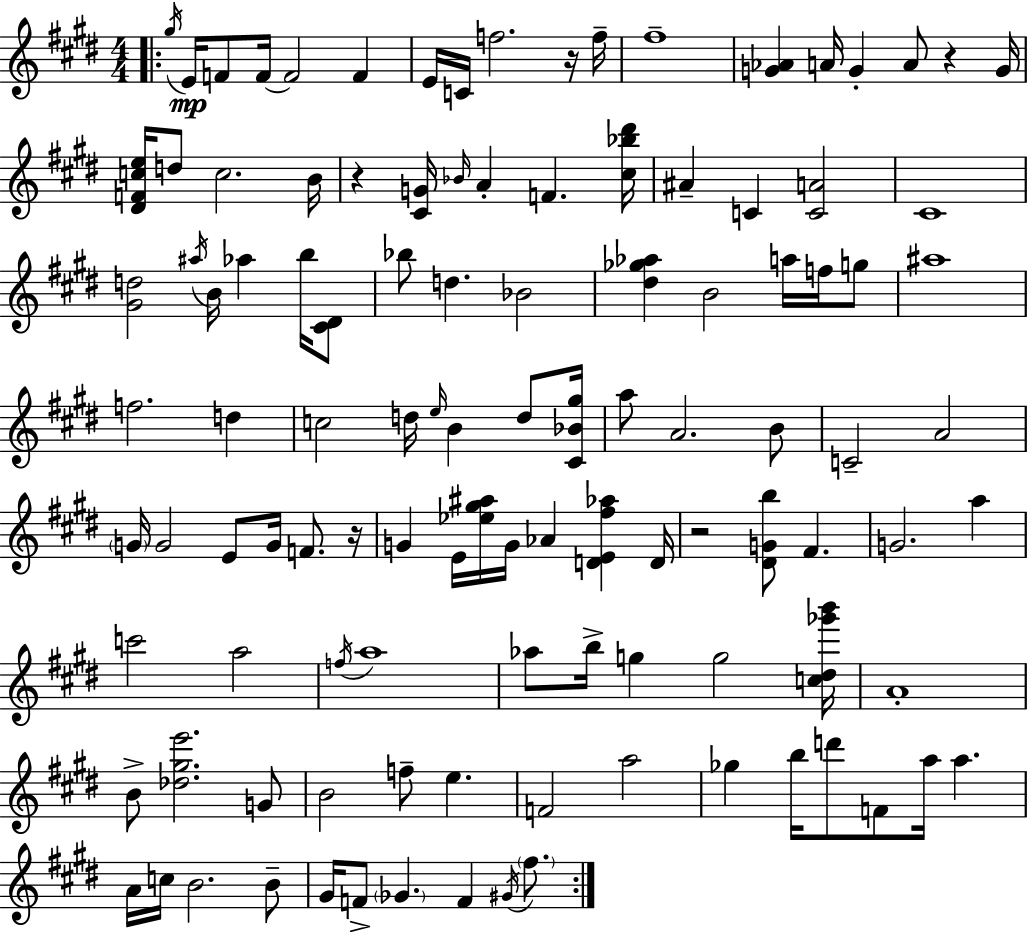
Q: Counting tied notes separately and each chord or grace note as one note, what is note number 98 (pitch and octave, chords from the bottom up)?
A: A4